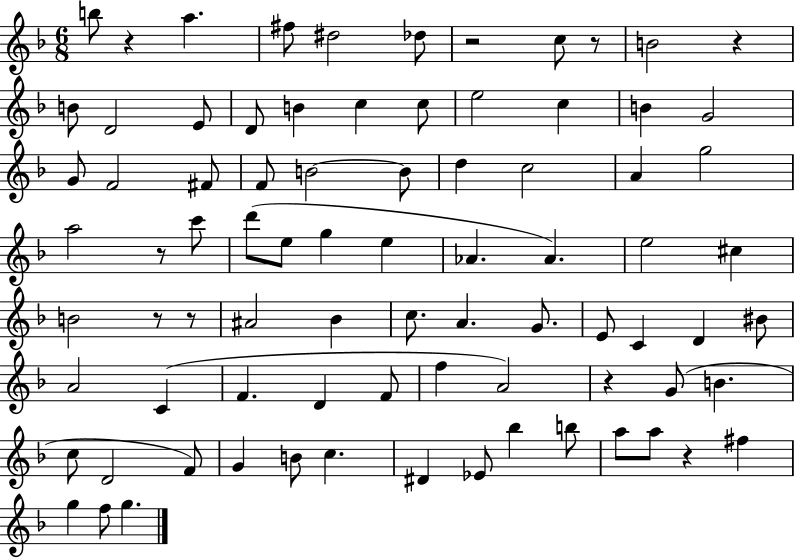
X:1
T:
M:6/8
L:1/8
K:F
=b z2 a3 | ^f ^d4 _d | z4 c z | =B4 z2 |
=B D4 E | D =B2 c2 c | e4 c2 | =B2 G4 |
G F4 ^F | F =B4- =B | d2 c4 | A2 g4 |
a4 z c' | (d' e g2 e2 | _A3 _A3) | e4 ^c2 |
=B4 z z | ^A4 B2 | c3/2 A3 G3/2 | E C2 D2 ^B |
A4 (C2 | F3 D2 F | f2 A4) | z2 (G =B3 |
c D4 F) | G2 =B c3 | ^D2 _E b2 =b | a a z2 ^f2 |
g2 f g3 |]